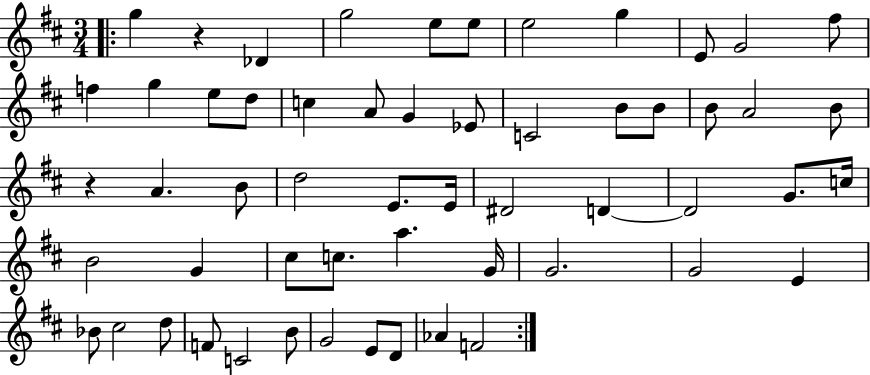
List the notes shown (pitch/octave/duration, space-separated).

G5/q R/q Db4/q G5/h E5/e E5/e E5/h G5/q E4/e G4/h F#5/e F5/q G5/q E5/e D5/e C5/q A4/e G4/q Eb4/e C4/h B4/e B4/e B4/e A4/h B4/e R/q A4/q. B4/e D5/h E4/e. E4/s D#4/h D4/q D4/h G4/e. C5/s B4/h G4/q C#5/e C5/e. A5/q. G4/s G4/h. G4/h E4/q Bb4/e C#5/h D5/e F4/e C4/h B4/e G4/h E4/e D4/e Ab4/q F4/h